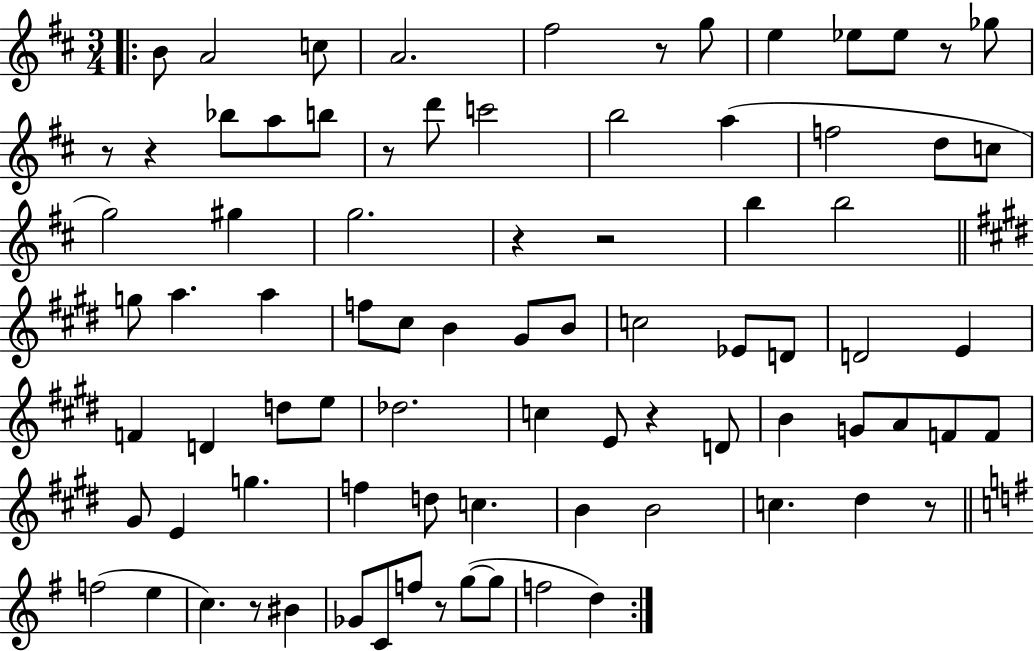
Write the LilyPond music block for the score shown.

{
  \clef treble
  \numericTimeSignature
  \time 3/4
  \key d \major
  \repeat volta 2 { \bar ".|:" b'8 a'2 c''8 | a'2. | fis''2 r8 g''8 | e''4 ees''8 ees''8 r8 ges''8 | \break r8 r4 bes''8 a''8 b''8 | r8 d'''8 c'''2 | b''2 a''4( | f''2 d''8 c''8 | \break g''2) gis''4 | g''2. | r4 r2 | b''4 b''2 | \break \bar "||" \break \key e \major g''8 a''4. a''4 | f''8 cis''8 b'4 gis'8 b'8 | c''2 ees'8 d'8 | d'2 e'4 | \break f'4 d'4 d''8 e''8 | des''2. | c''4 e'8 r4 d'8 | b'4 g'8 a'8 f'8 f'8 | \break gis'8 e'4 g''4. | f''4 d''8 c''4. | b'4 b'2 | c''4. dis''4 r8 | \break \bar "||" \break \key g \major f''2( e''4 | c''4.) r8 bis'4 | ges'8 c'8 f''8 r8 g''8~( g''8 | f''2 d''4) | \break }
}